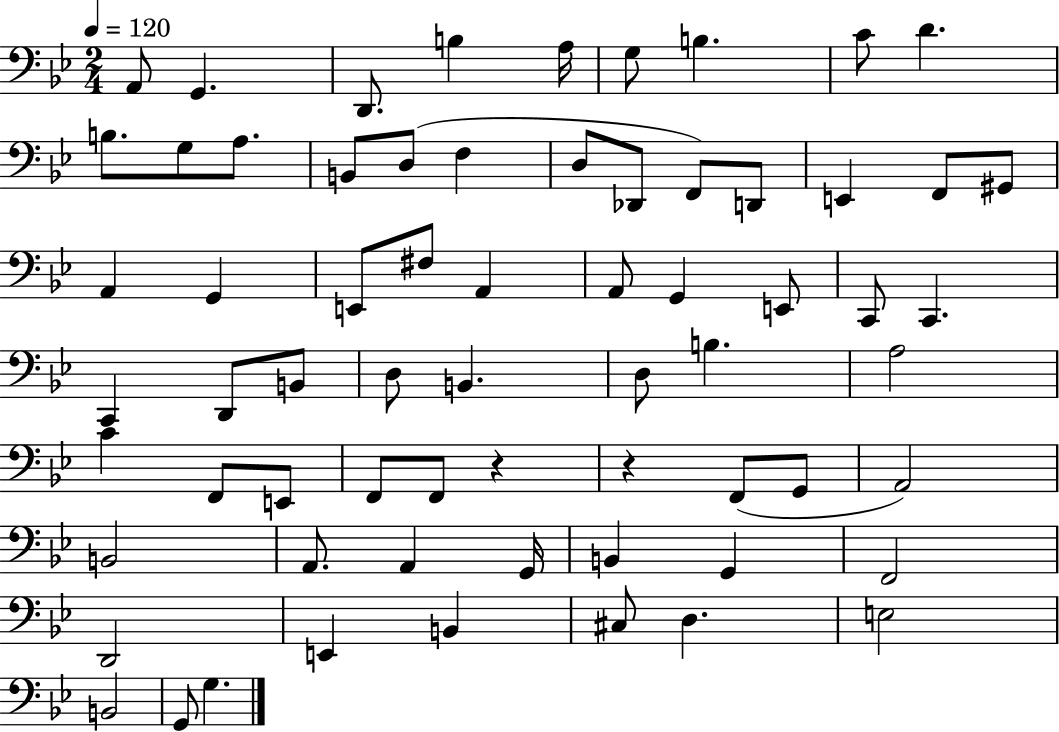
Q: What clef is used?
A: bass